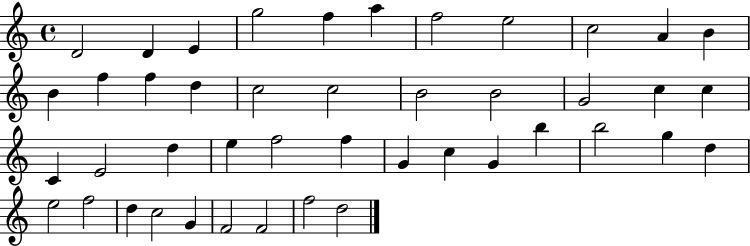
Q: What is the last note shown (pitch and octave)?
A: D5